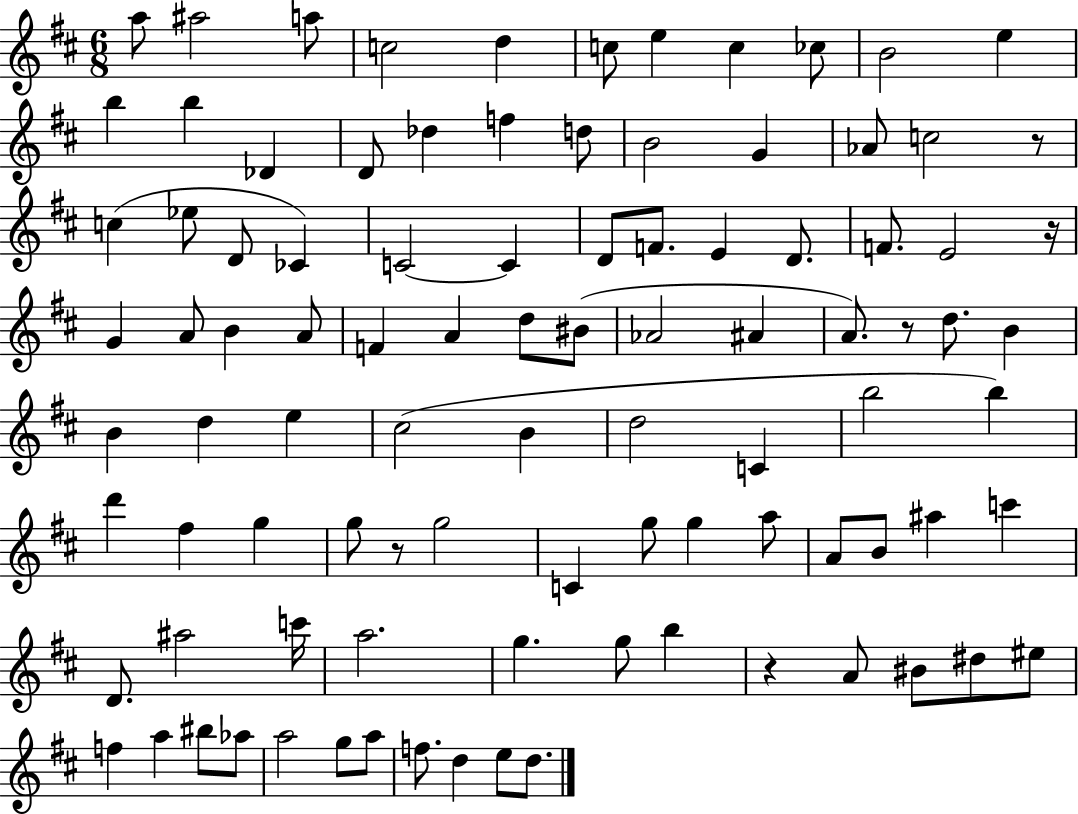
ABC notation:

X:1
T:
M:6/8
L:1/8
K:D
a ^a4 =a | =c4 d2 | =c e2 =c2 _c | B4 e2 |
b2 b2 _D2 | D _d2 =f2 =d | B4 G2 | _A =c4 z |
(=c2 _e D _C2) | =C4- =C2 | D =F3/2 E2 D3/2 | =F3/2 E4 z/2 |
G2 A B2 A | =F2 A2 d (^B | _A4 ^A2 | A3/2) z d3/2 B2 |
B2 d2 e2 | (c4 B2 | d4 =C2 | b4 b2) |
d'2 f2 g2 | g z g4 | =C2 g g2 a | A B ^a2 =c'2 |
D3/2 ^a4 =c'/2 | a6 | g3 g b2 | z2 A ^B ^d ^e |
=f2 a2 ^b _a | a4 g a | =f3/2 d2 e d3/2 |]